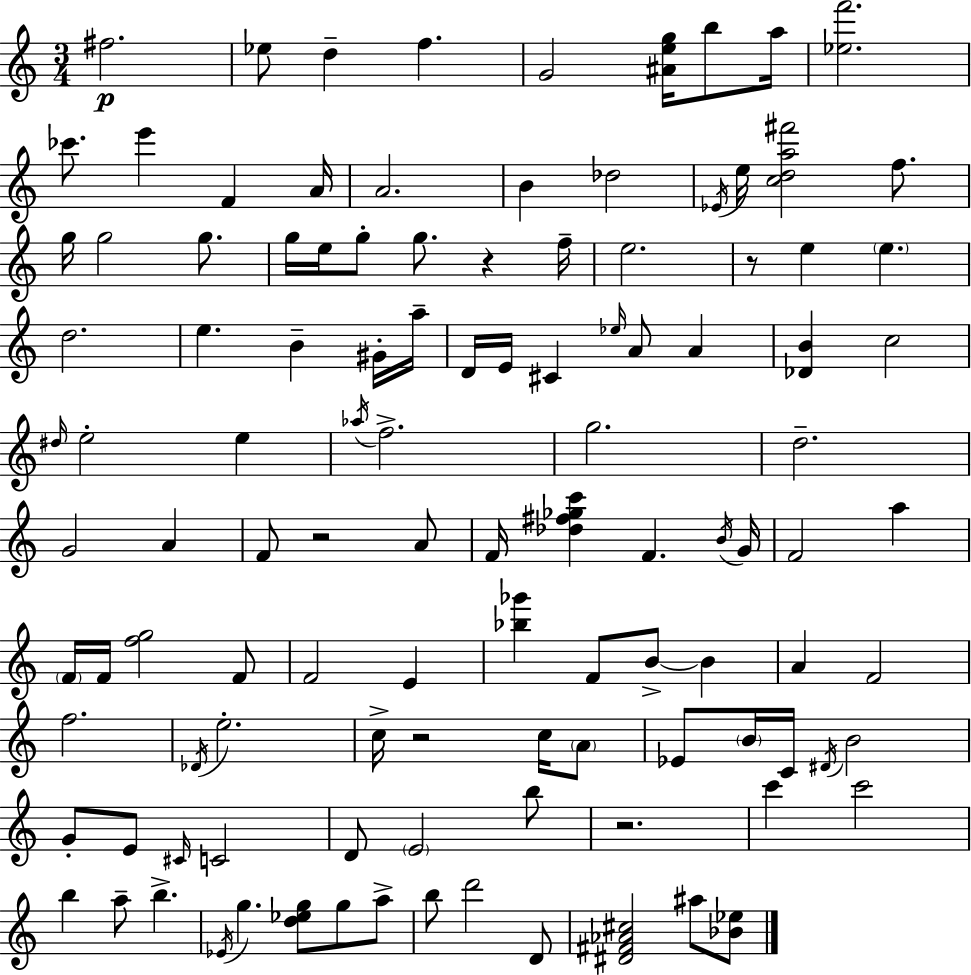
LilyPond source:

{
  \clef treble
  \numericTimeSignature
  \time 3/4
  \key c \major
  fis''2.\p | ees''8 d''4-- f''4. | g'2 <ais' e'' g''>16 b''8 a''16 | <ees'' f'''>2. | \break ces'''8. e'''4 f'4 a'16 | a'2. | b'4 des''2 | \acciaccatura { ees'16 } e''16 <c'' d'' a'' fis'''>2 f''8. | \break g''16 g''2 g''8. | g''16 e''16 g''8-. g''8. r4 f''16-- | e''2. | r8 e''4 \parenthesize e''4. | \break d''2. | e''4. b'4-- gis'16-. a''16-- | d'16 e'16 cis'4 \grace { ees''16 } a'8 a'4 | <des' b'>4 c''2 | \break \grace { dis''16 } e''2-. e''4 | \acciaccatura { aes''16 } f''2.-> | g''2. | d''2.-- | \break g'2 a'4 | f'8 r2 a'8 | f'16 <des'' fis'' ges'' c'''>4 f'4. \acciaccatura { b'16 } g'16 | f'2 a''4 | \break \parenthesize f'16 f'16 <f'' g''>2 f'8 | f'2 e'4 | <bes'' ges'''>4 f'8 b'8->~ b'4 | a'4 f'2 | \break f''2. | \acciaccatura { des'16 } e''2.-. | c''16-> r2 c''16 \parenthesize a'8 | ees'8 \parenthesize b'16 c'16 \acciaccatura { dis'16 } b'2 | \break g'8-. e'8 \grace { cis'16 } c'2 | d'8 \parenthesize e'2 b''8 | r2. | c'''4 c'''2 | \break b''4 a''8-- b''4.-> | \acciaccatura { ees'16 } g''4. <d'' ees'' g''>8 g''8 a''8-> | b''8 d'''2 d'8 | <dis' fis' aes' cis''>2 ais''8 <bes' ees''>8 | \break \bar "|."
}